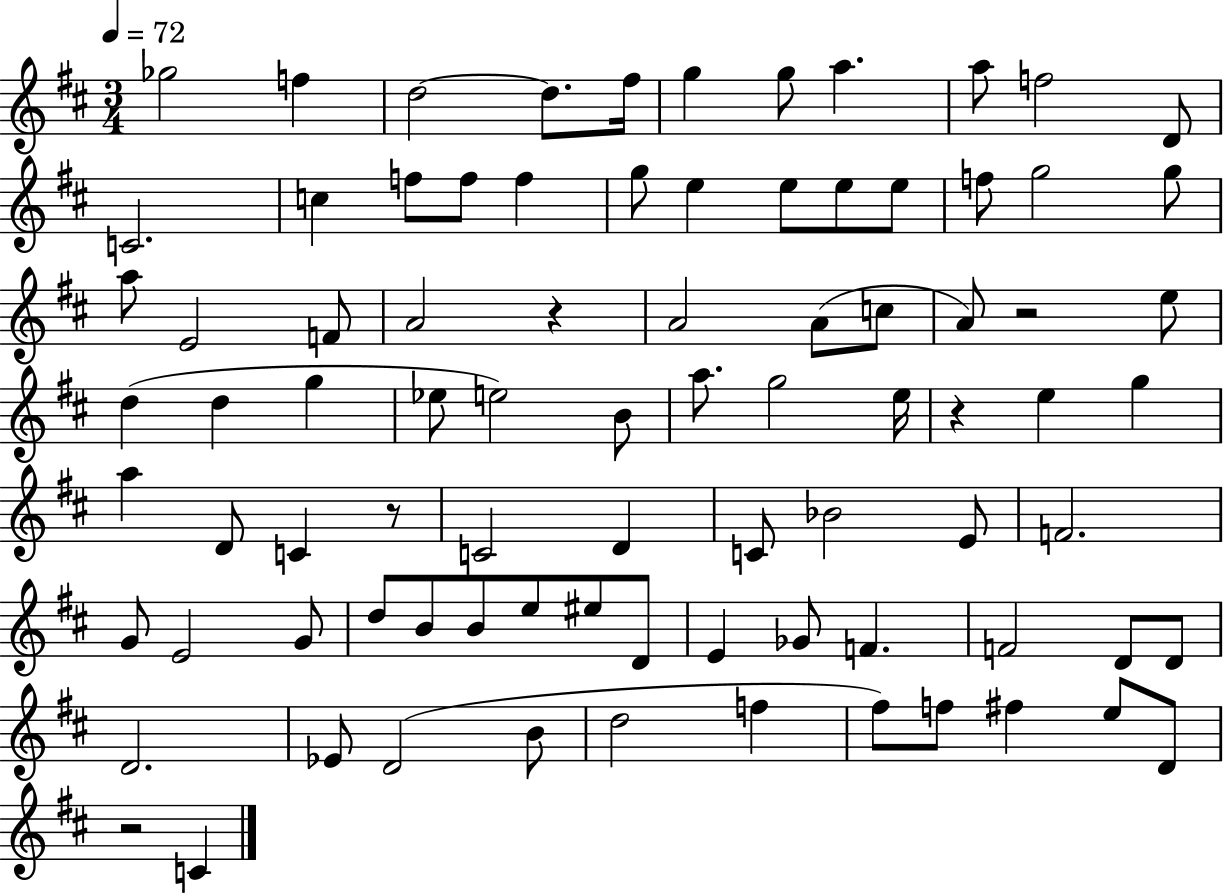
Gb5/h F5/q D5/h D5/e. F#5/s G5/q G5/e A5/q. A5/e F5/h D4/e C4/h. C5/q F5/e F5/e F5/q G5/e E5/q E5/e E5/e E5/e F5/e G5/h G5/e A5/e E4/h F4/e A4/h R/q A4/h A4/e C5/e A4/e R/h E5/e D5/q D5/q G5/q Eb5/e E5/h B4/e A5/e. G5/h E5/s R/q E5/q G5/q A5/q D4/e C4/q R/e C4/h D4/q C4/e Bb4/h E4/e F4/h. G4/e E4/h G4/e D5/e B4/e B4/e E5/e E#5/e D4/e E4/q Gb4/e F4/q. F4/h D4/e D4/e D4/h. Eb4/e D4/h B4/e D5/h F5/q F#5/e F5/e F#5/q E5/e D4/e R/h C4/q